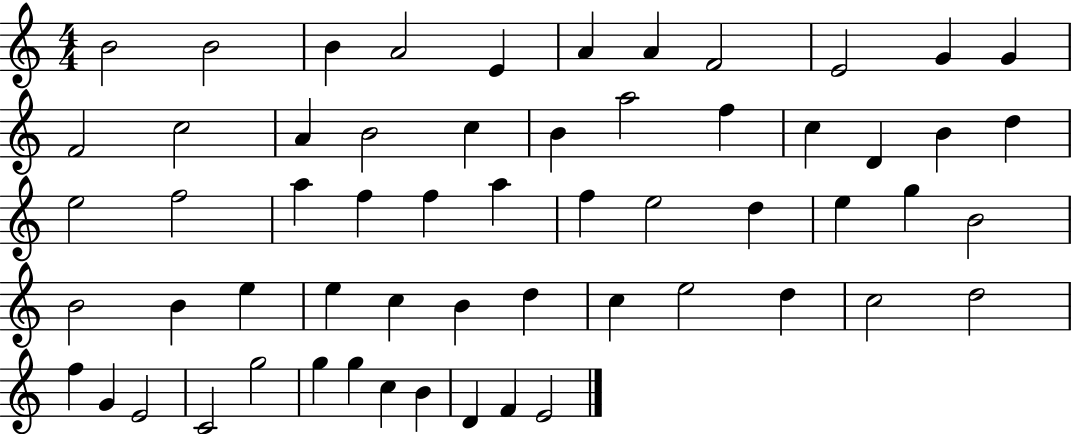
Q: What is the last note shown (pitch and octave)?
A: E4